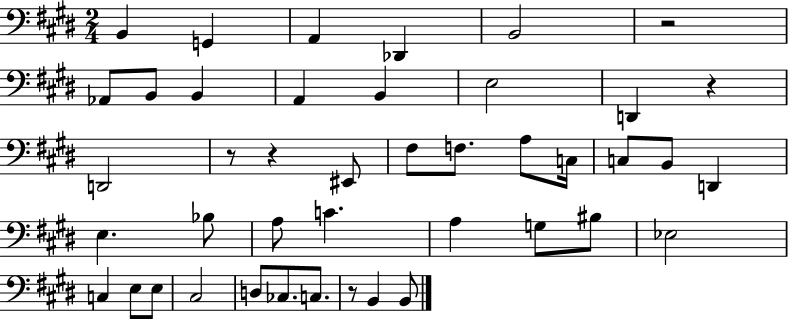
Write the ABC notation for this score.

X:1
T:
M:2/4
L:1/8
K:E clef=bass
B,,2 =G,,2 | A,,2 _D,,2 | B,,4 | z4 |
_A,, B,, B,,2 | A,,2 B,,2 | E,4 | =D,,2 z2 |
=D,,4 | z z2 ^E,, | F, =F,3/2 A, =C,/2 | =C, B,, =D,,2 |
E,3 _B, | A, =C3 | A,2 =G, ^B, | _E,4 |
=C,2 E, E, | C,4 | =D, _C,3/2 =C,3/2 | z B,,2 B,, |]